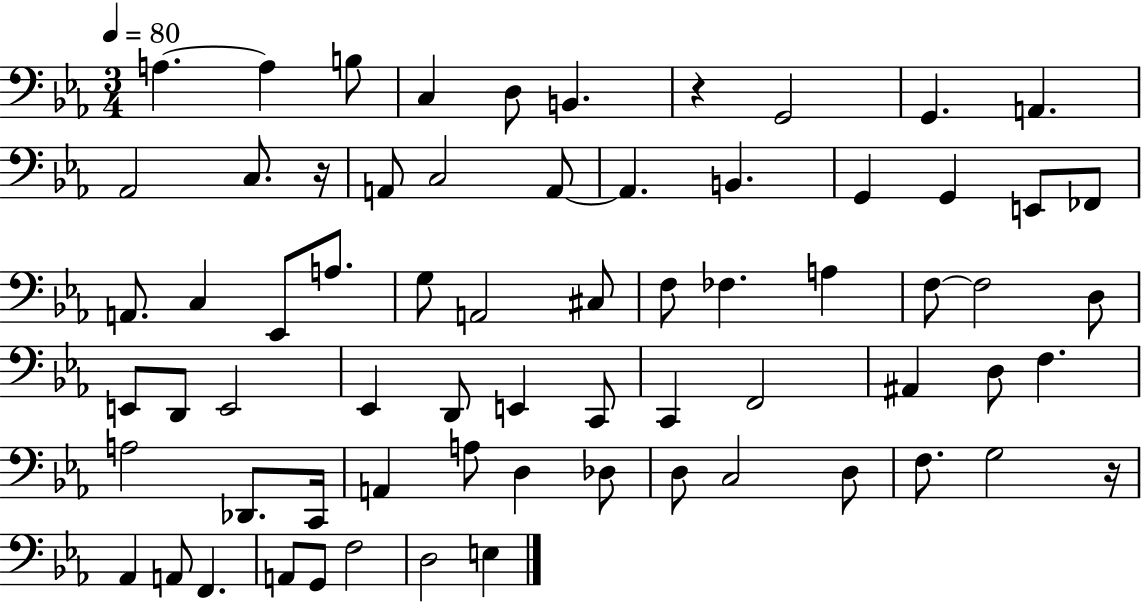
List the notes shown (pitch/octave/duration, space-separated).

A3/q. A3/q B3/e C3/q D3/e B2/q. R/q G2/h G2/q. A2/q. Ab2/h C3/e. R/s A2/e C3/h A2/e A2/q. B2/q. G2/q G2/q E2/e Fb2/e A2/e. C3/q Eb2/e A3/e. G3/e A2/h C#3/e F3/e Fb3/q. A3/q F3/e F3/h D3/e E2/e D2/e E2/h Eb2/q D2/e E2/q C2/e C2/q F2/h A#2/q D3/e F3/q. A3/h Db2/e. C2/s A2/q A3/e D3/q Db3/e D3/e C3/h D3/e F3/e. G3/h R/s Ab2/q A2/e F2/q. A2/e G2/e F3/h D3/h E3/q